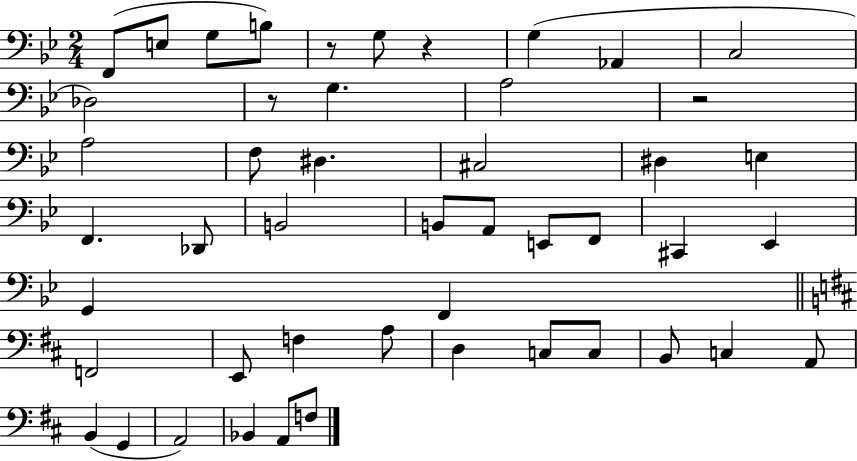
F2/e E3/e G3/e B3/e R/e G3/e R/q G3/q Ab2/q C3/h Db3/h R/e G3/q. A3/h R/h A3/h F3/e D#3/q. C#3/h D#3/q E3/q F2/q. Db2/e B2/h B2/e A2/e E2/e F2/e C#2/q Eb2/q G2/q F2/q F2/h E2/e F3/q A3/e D3/q C3/e C3/e B2/e C3/q A2/e B2/q G2/q A2/h Bb2/q A2/e F3/e